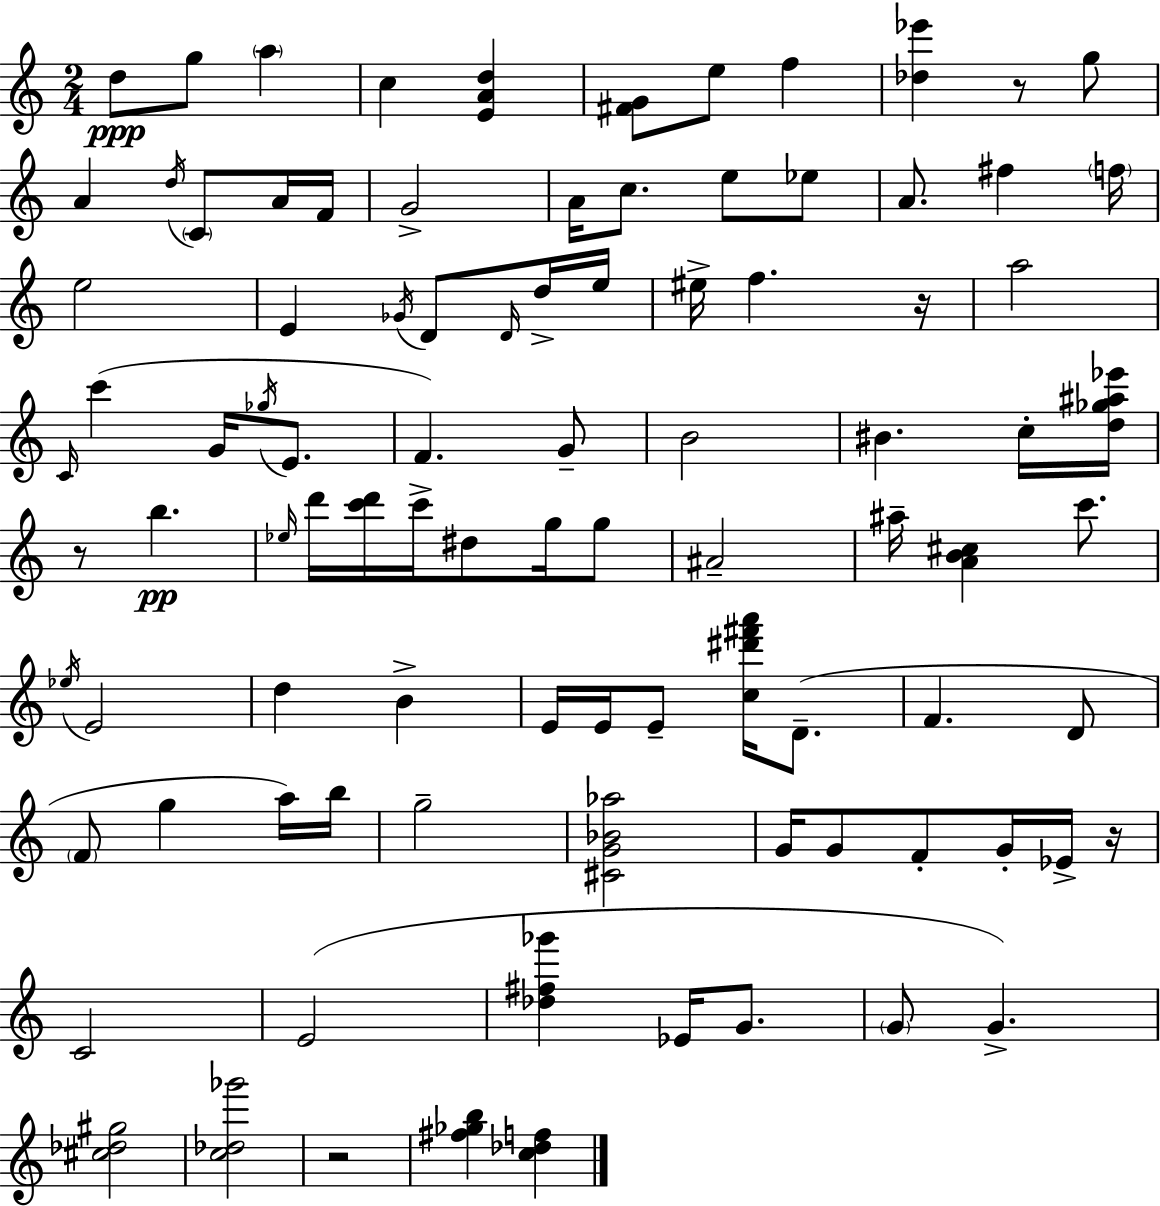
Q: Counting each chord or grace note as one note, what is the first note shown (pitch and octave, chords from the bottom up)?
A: D5